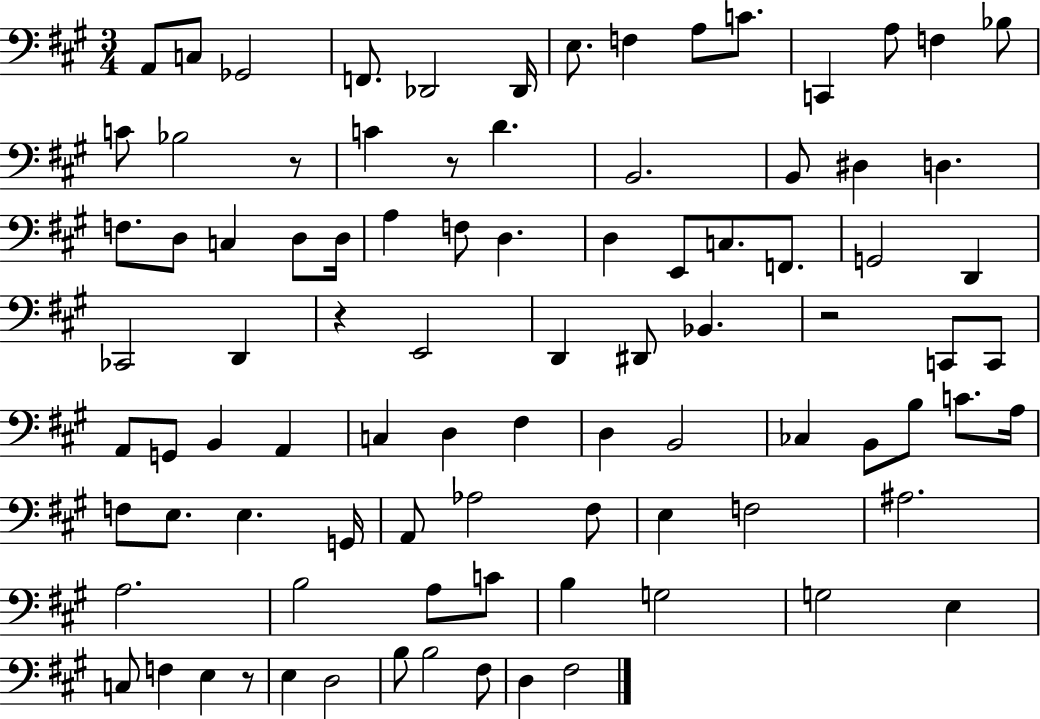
A2/e C3/e Gb2/h F2/e. Db2/h Db2/s E3/e. F3/q A3/e C4/e. C2/q A3/e F3/q Bb3/e C4/e Bb3/h R/e C4/q R/e D4/q. B2/h. B2/e D#3/q D3/q. F3/e. D3/e C3/q D3/e D3/s A3/q F3/e D3/q. D3/q E2/e C3/e. F2/e. G2/h D2/q Cb2/h D2/q R/q E2/h D2/q D#2/e Bb2/q. R/h C2/e C2/e A2/e G2/e B2/q A2/q C3/q D3/q F#3/q D3/q B2/h Cb3/q B2/e B3/e C4/e. A3/s F3/e E3/e. E3/q. G2/s A2/e Ab3/h F#3/e E3/q F3/h A#3/h. A3/h. B3/h A3/e C4/e B3/q G3/h G3/h E3/q C3/e F3/q E3/q R/e E3/q D3/h B3/e B3/h F#3/e D3/q F#3/h